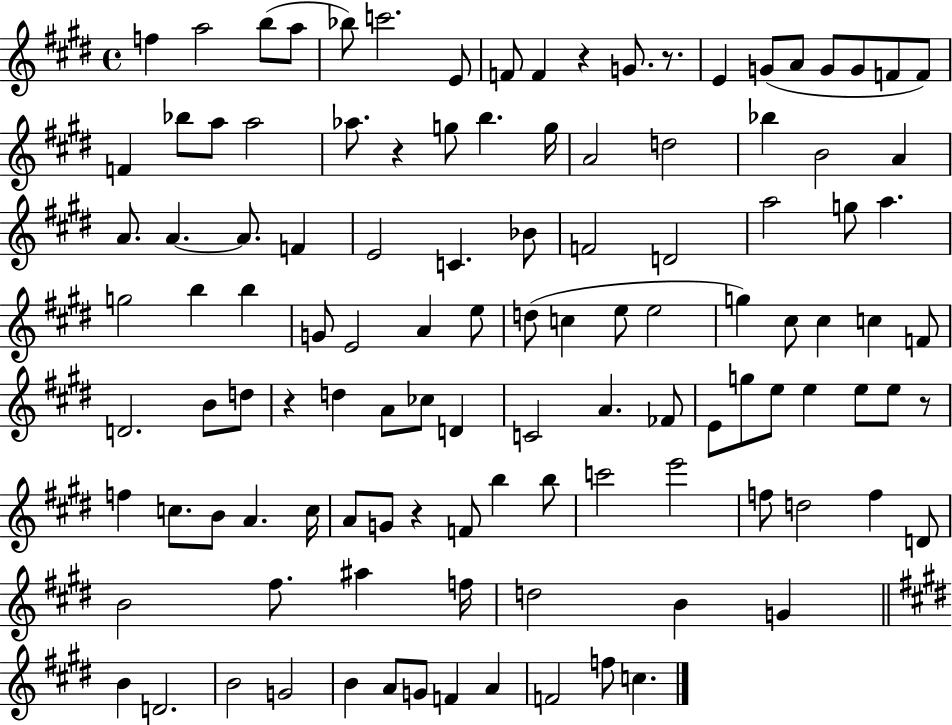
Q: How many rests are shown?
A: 6